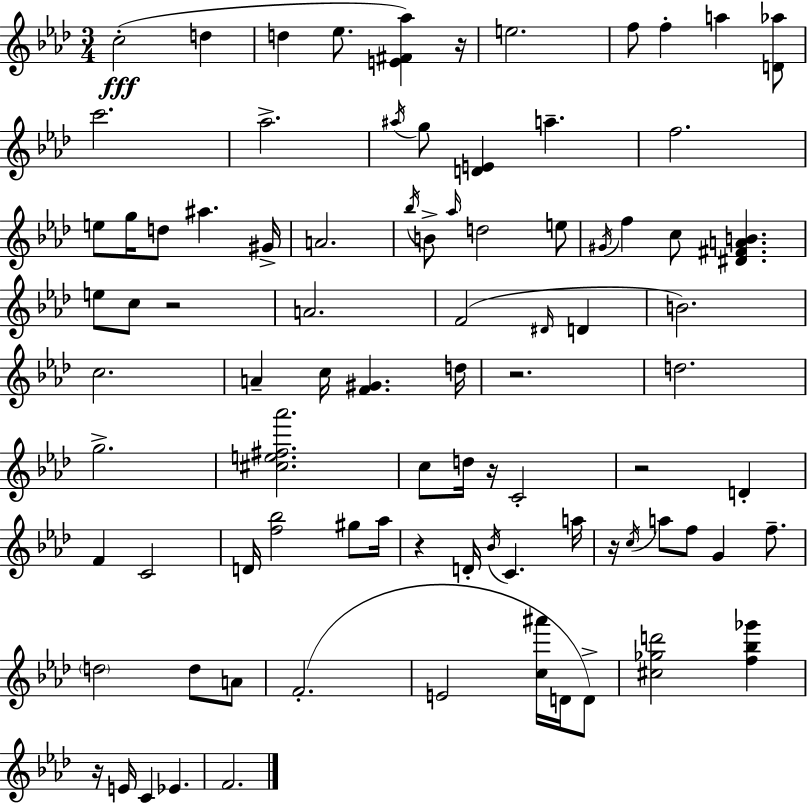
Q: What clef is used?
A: treble